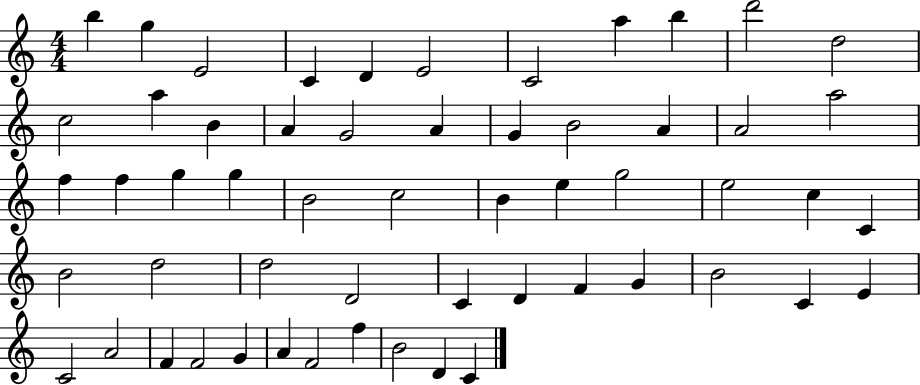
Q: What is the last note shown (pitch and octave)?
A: C4